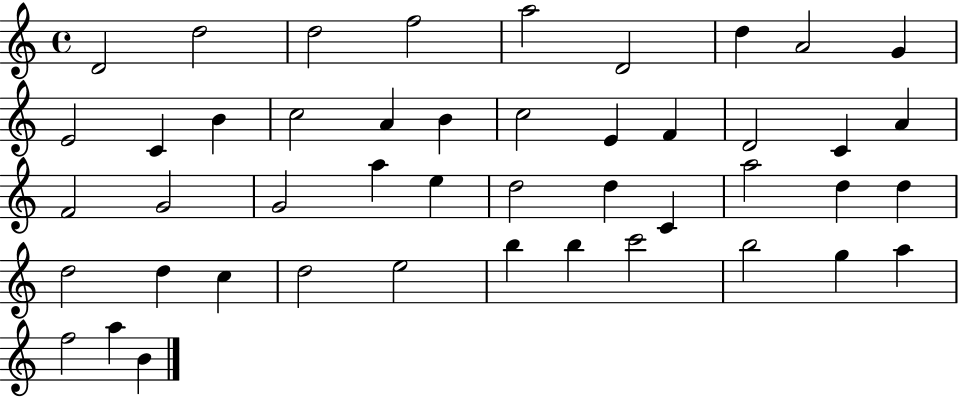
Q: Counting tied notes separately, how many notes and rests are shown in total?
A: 46